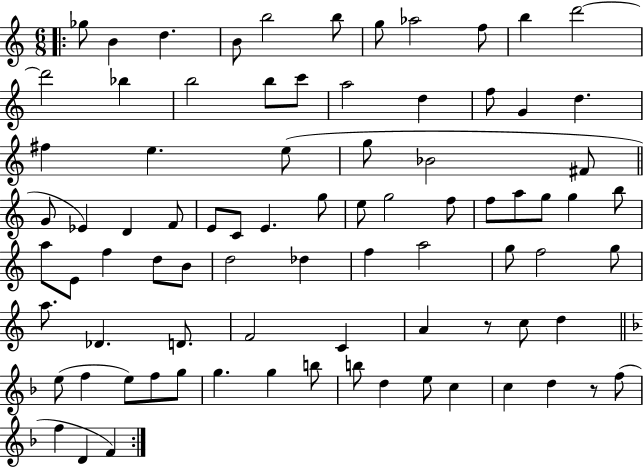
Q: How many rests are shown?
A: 2